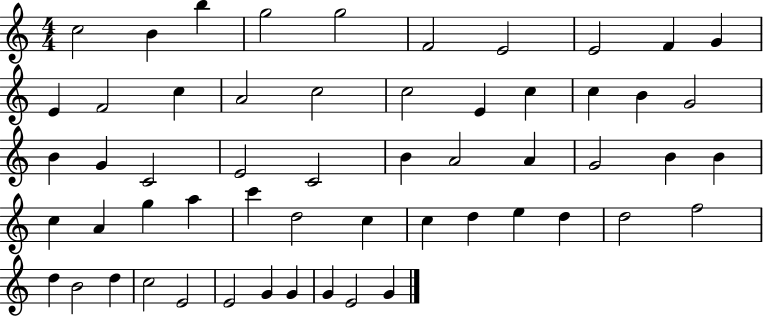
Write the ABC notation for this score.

X:1
T:
M:4/4
L:1/8
K:C
c4 B2 b2 | g4 g4 | F4 E4 | E4 F2 G2 |
E2 F4 c2 | A4 c4 | c4 E2 c2 | c2 B2 G4 |
B2 G2 C4 | E4 C4 | B2 A4 A2 | G4 B2 B2 |
c2 A2 g2 a2 | c'2 d4 c2 | c2 d2 e2 d2 | d4 f4 |
d2 B4 d2 | c4 E4 | E4 G2 G2 | G2 E4 G2 |]